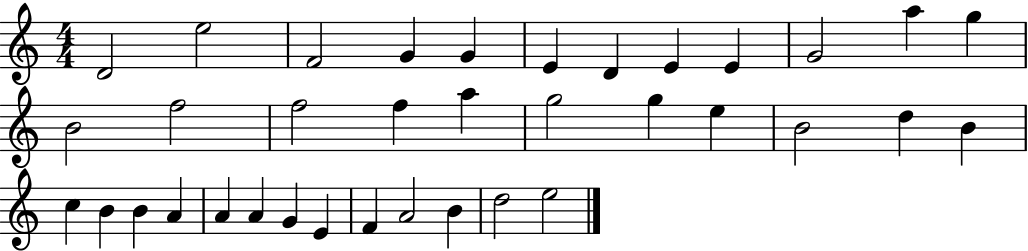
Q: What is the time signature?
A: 4/4